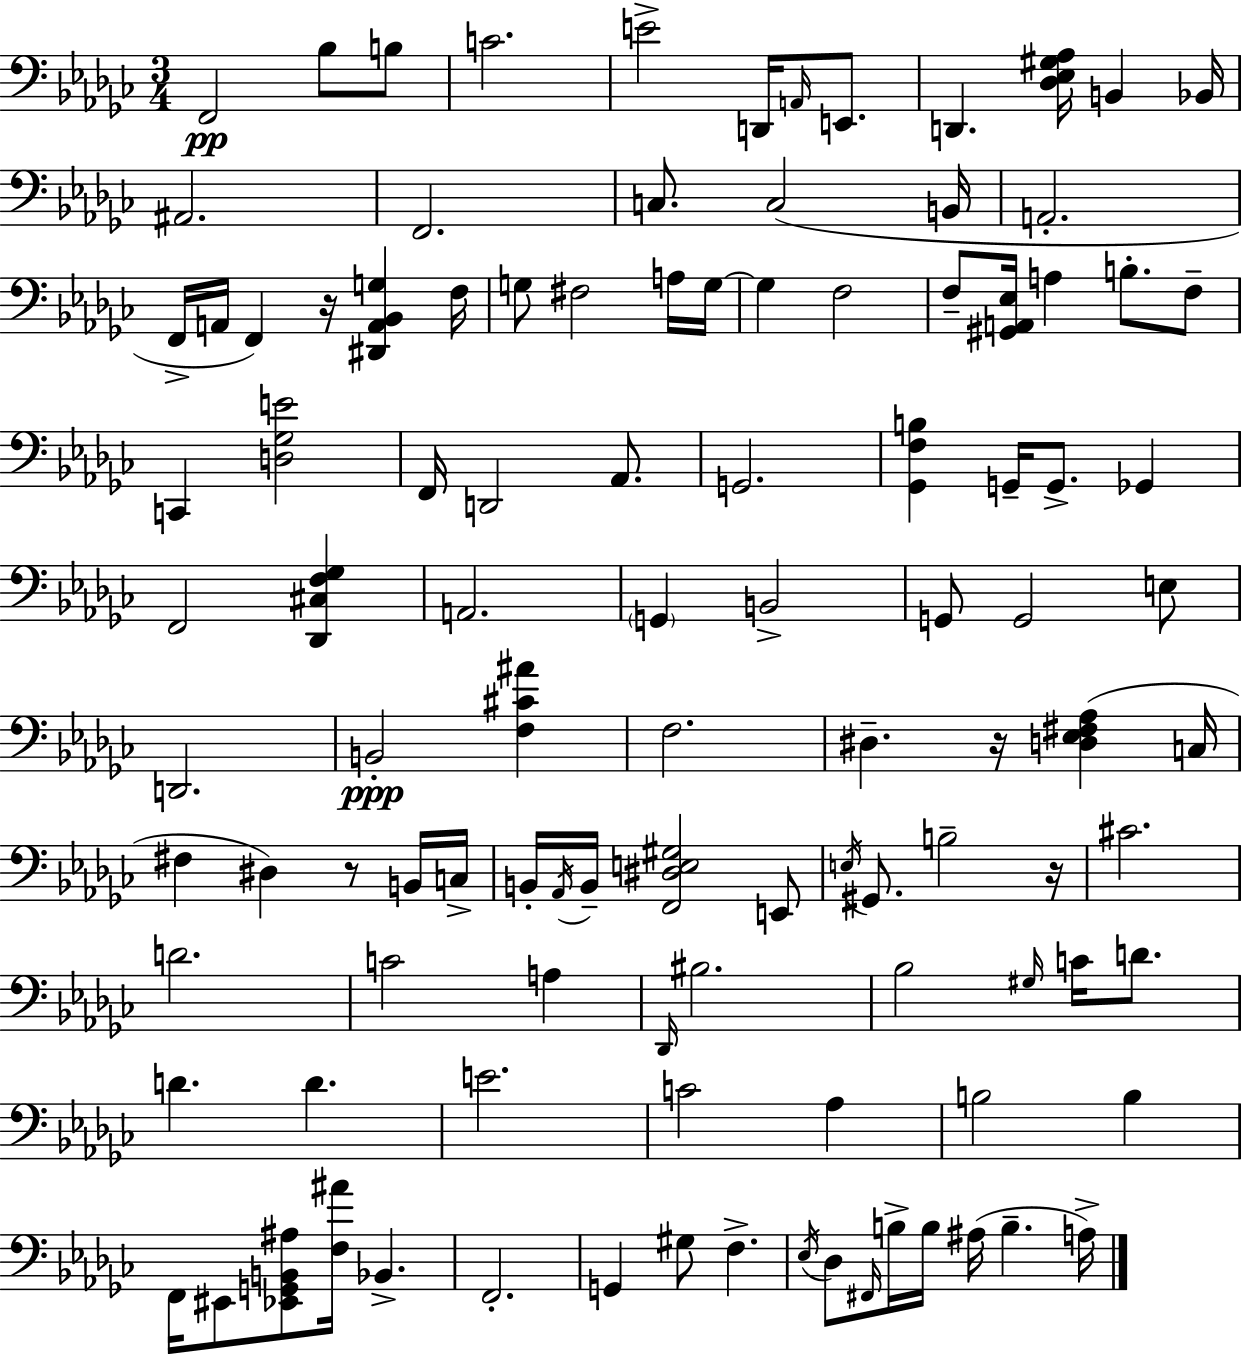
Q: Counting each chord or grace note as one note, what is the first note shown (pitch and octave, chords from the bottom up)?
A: F2